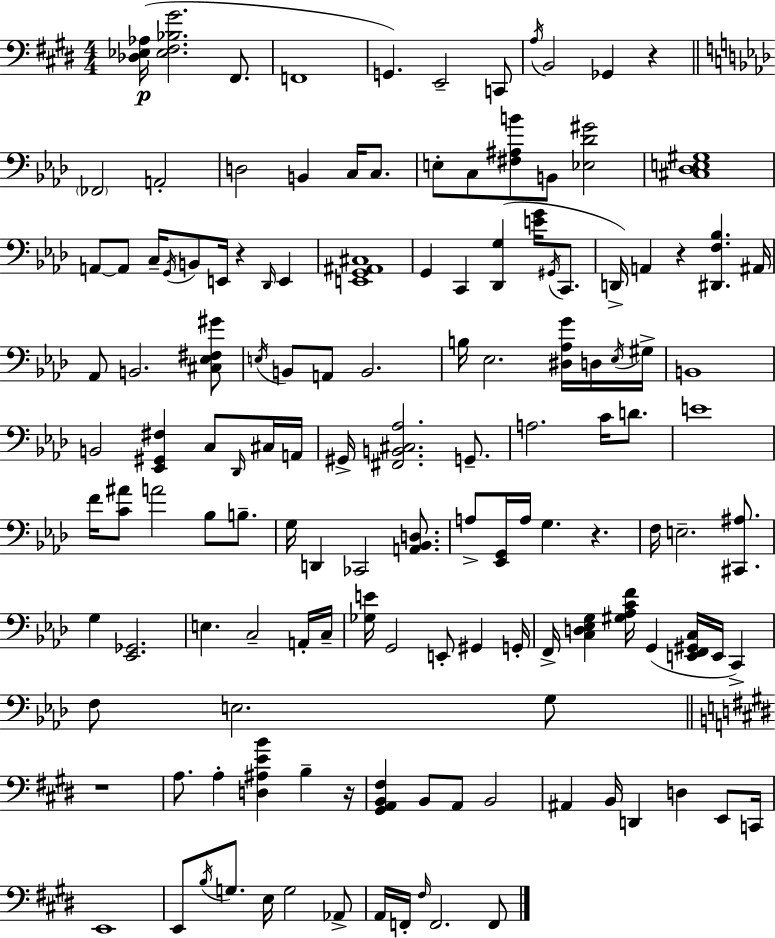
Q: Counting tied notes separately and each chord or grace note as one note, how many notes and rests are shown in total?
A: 137